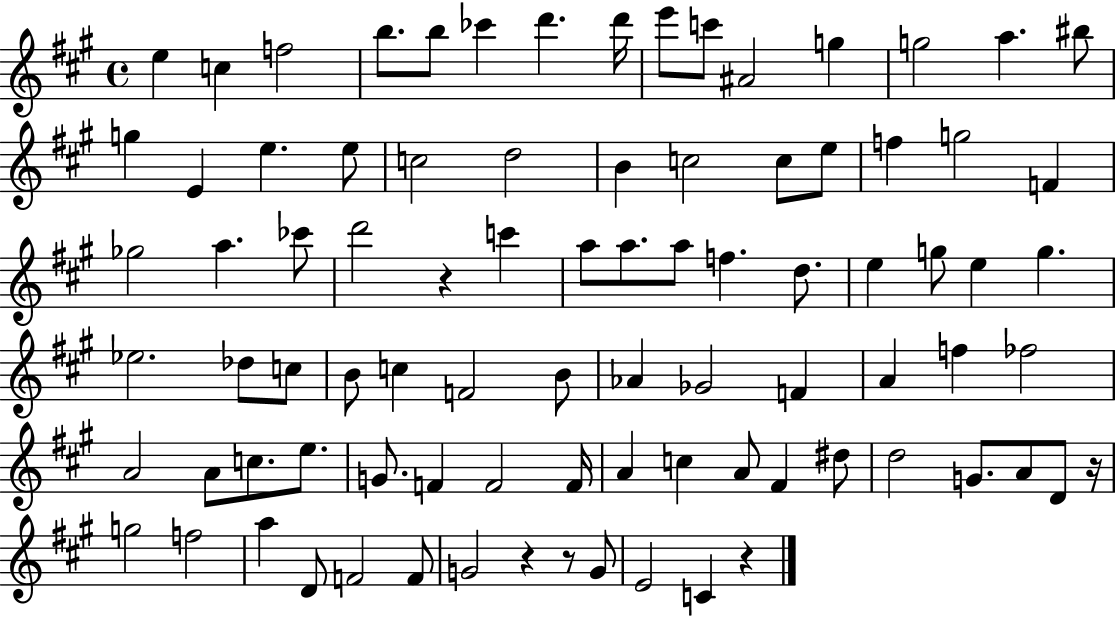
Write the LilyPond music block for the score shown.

{
  \clef treble
  \time 4/4
  \defaultTimeSignature
  \key a \major
  e''4 c''4 f''2 | b''8. b''8 ces'''4 d'''4. d'''16 | e'''8 c'''8 ais'2 g''4 | g''2 a''4. bis''8 | \break g''4 e'4 e''4. e''8 | c''2 d''2 | b'4 c''2 c''8 e''8 | f''4 g''2 f'4 | \break ges''2 a''4. ces'''8 | d'''2 r4 c'''4 | a''8 a''8. a''8 f''4. d''8. | e''4 g''8 e''4 g''4. | \break ees''2. des''8 c''8 | b'8 c''4 f'2 b'8 | aes'4 ges'2 f'4 | a'4 f''4 fes''2 | \break a'2 a'8 c''8. e''8. | g'8. f'4 f'2 f'16 | a'4 c''4 a'8 fis'4 dis''8 | d''2 g'8. a'8 d'8 r16 | \break g''2 f''2 | a''4 d'8 f'2 f'8 | g'2 r4 r8 g'8 | e'2 c'4 r4 | \break \bar "|."
}